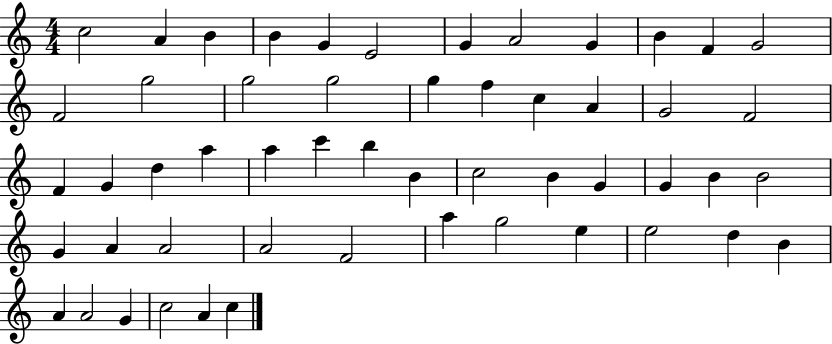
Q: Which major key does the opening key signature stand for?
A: C major